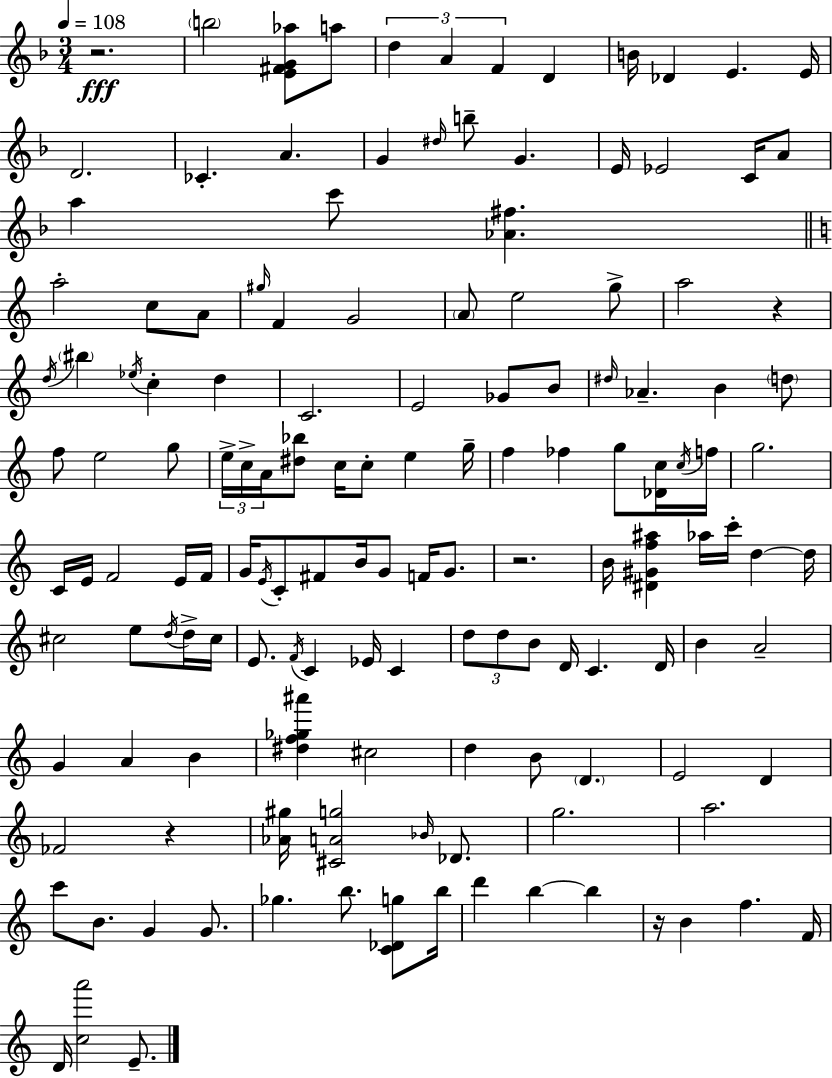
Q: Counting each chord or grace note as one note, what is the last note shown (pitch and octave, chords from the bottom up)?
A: E4